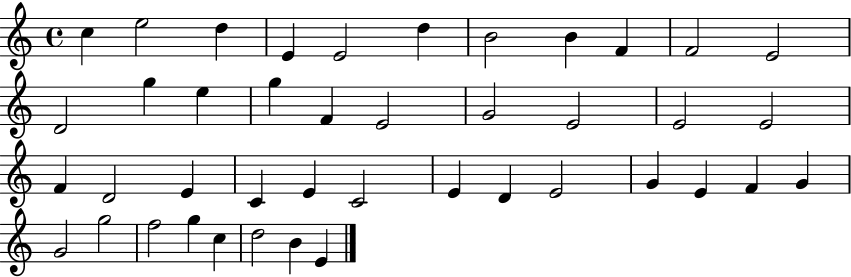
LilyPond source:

{
  \clef treble
  \time 4/4
  \defaultTimeSignature
  \key c \major
  c''4 e''2 d''4 | e'4 e'2 d''4 | b'2 b'4 f'4 | f'2 e'2 | \break d'2 g''4 e''4 | g''4 f'4 e'2 | g'2 e'2 | e'2 e'2 | \break f'4 d'2 e'4 | c'4 e'4 c'2 | e'4 d'4 e'2 | g'4 e'4 f'4 g'4 | \break g'2 g''2 | f''2 g''4 c''4 | d''2 b'4 e'4 | \bar "|."
}